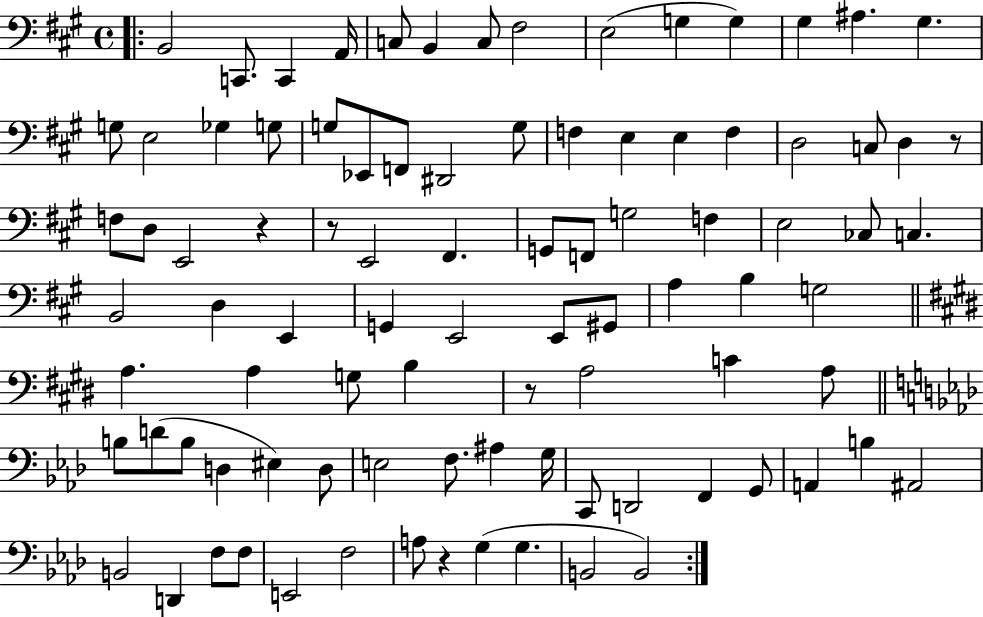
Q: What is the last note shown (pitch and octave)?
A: B2